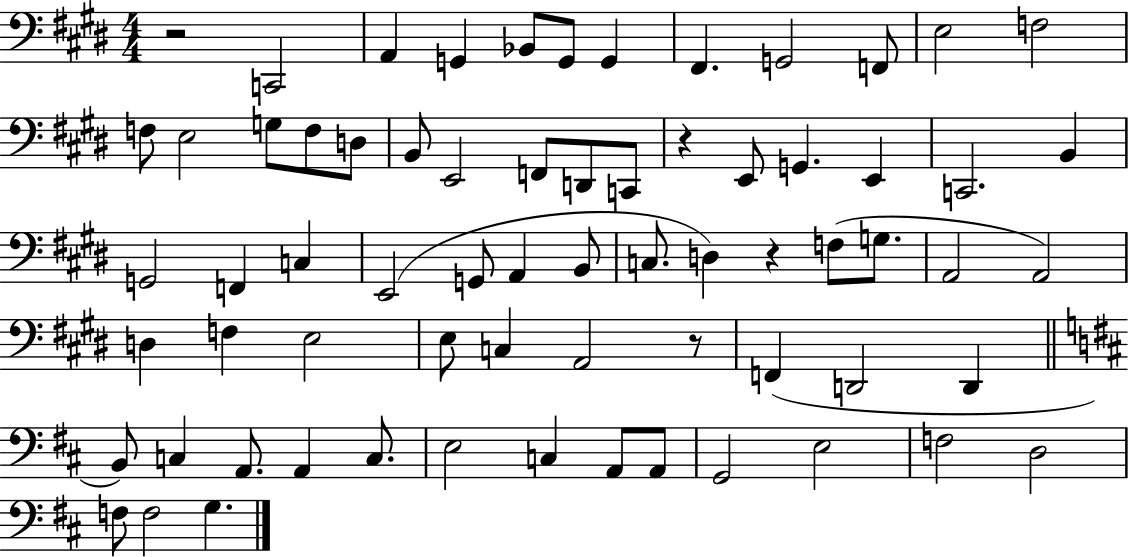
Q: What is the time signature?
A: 4/4